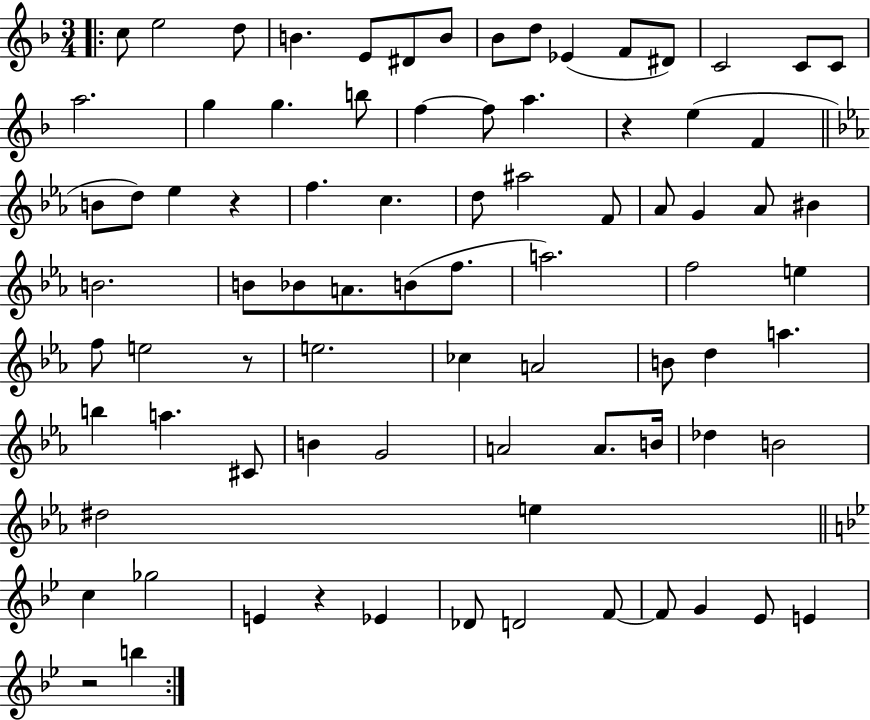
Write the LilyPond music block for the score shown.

{
  \clef treble
  \numericTimeSignature
  \time 3/4
  \key f \major
  \repeat volta 2 { \bar ".|:" c''8 e''2 d''8 | b'4. e'8 dis'8 b'8 | bes'8 d''8 ees'4( f'8 dis'8) | c'2 c'8 c'8 | \break a''2. | g''4 g''4. b''8 | f''4~ f''8 a''4. | r4 e''4( f'4 | \break \bar "||" \break \key ees \major b'8 d''8) ees''4 r4 | f''4. c''4. | d''8 ais''2 f'8 | aes'8 g'4 aes'8 bis'4 | \break b'2. | b'8 bes'8 a'8. b'8( f''8. | a''2.) | f''2 e''4 | \break f''8 e''2 r8 | e''2. | ces''4 a'2 | b'8 d''4 a''4. | \break b''4 a''4. cis'8 | b'4 g'2 | a'2 a'8. b'16 | des''4 b'2 | \break dis''2 e''4 | \bar "||" \break \key bes \major c''4 ges''2 | e'4 r4 ees'4 | des'8 d'2 f'8~ | f'8 g'4 ees'8 e'4 | \break r2 b''4 | }
}